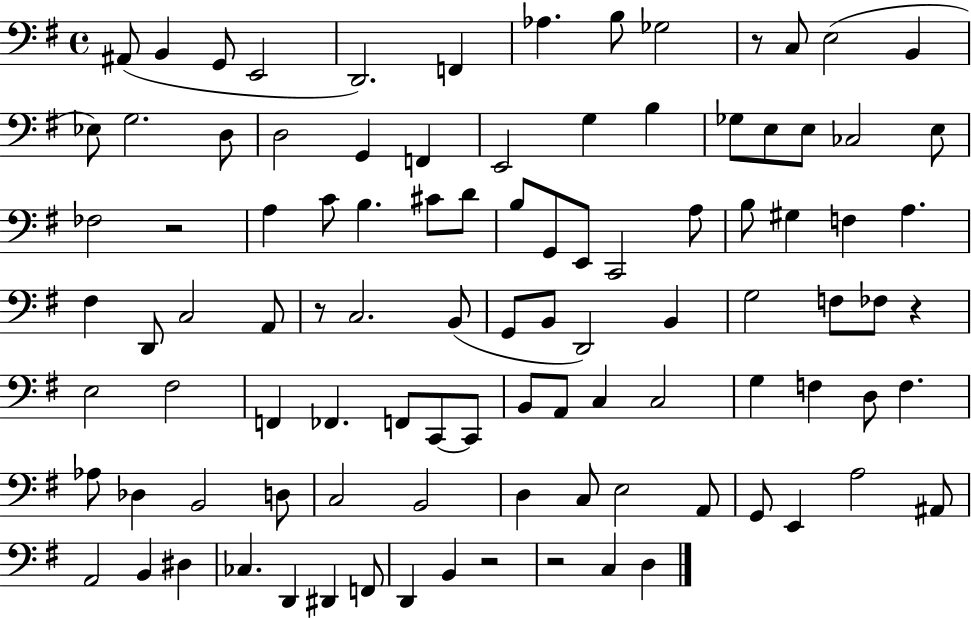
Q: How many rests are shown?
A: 6